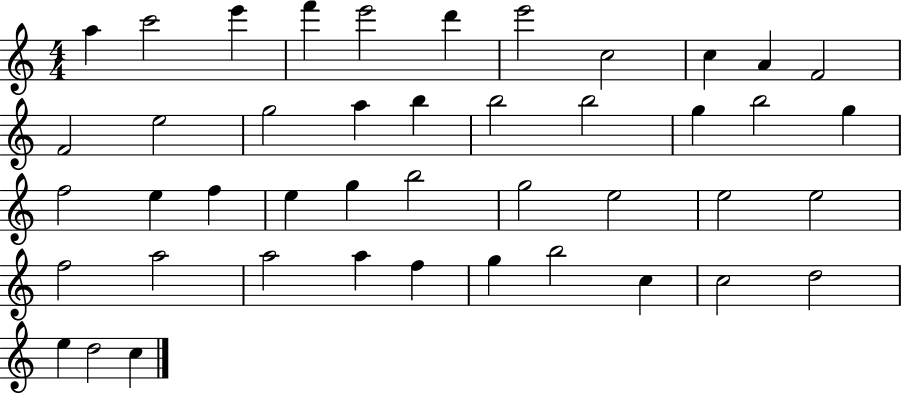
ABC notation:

X:1
T:
M:4/4
L:1/8
K:C
a2 c'4 e'2 | f'2 e'4 d'2 | e'4 c4 | c2 A2 F4 |
F4 e4 | g4 a2 b2 | b4 b4 | g2 b4 g2 |
f4 e2 f2 | e2 g2 b4 | g4 e4 | e4 e4 |
f4 a4 | a4 a2 f2 | g2 b4 c2 | c4 d4 |
e2 d4 c2 |]